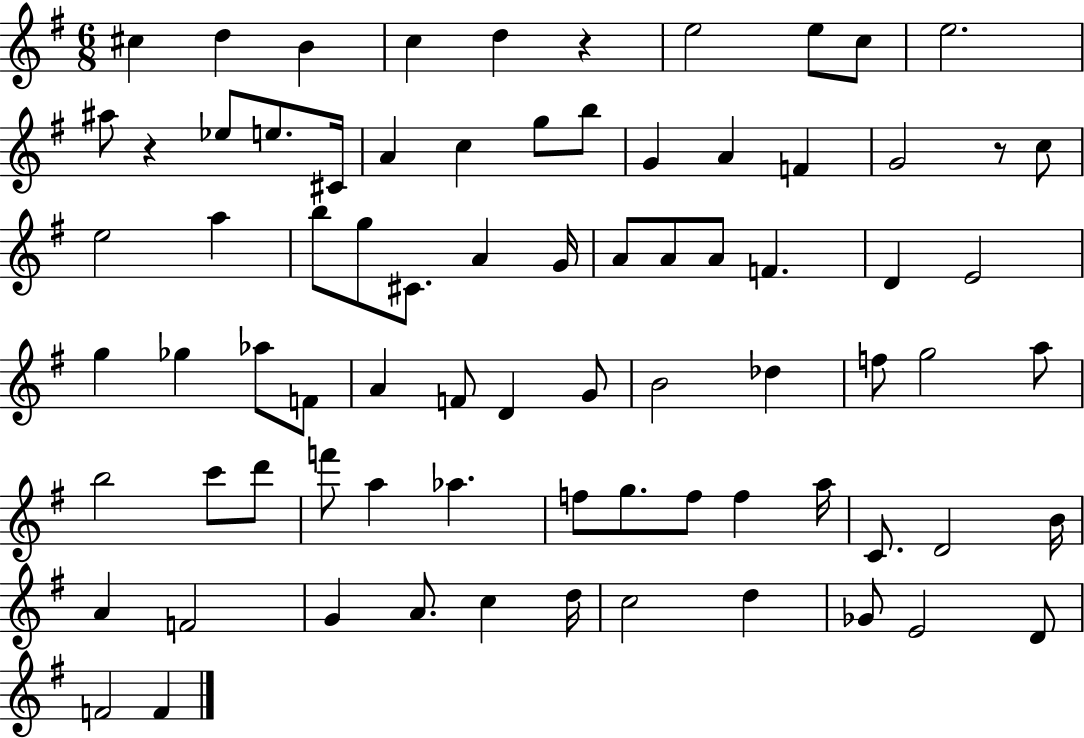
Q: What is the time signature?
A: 6/8